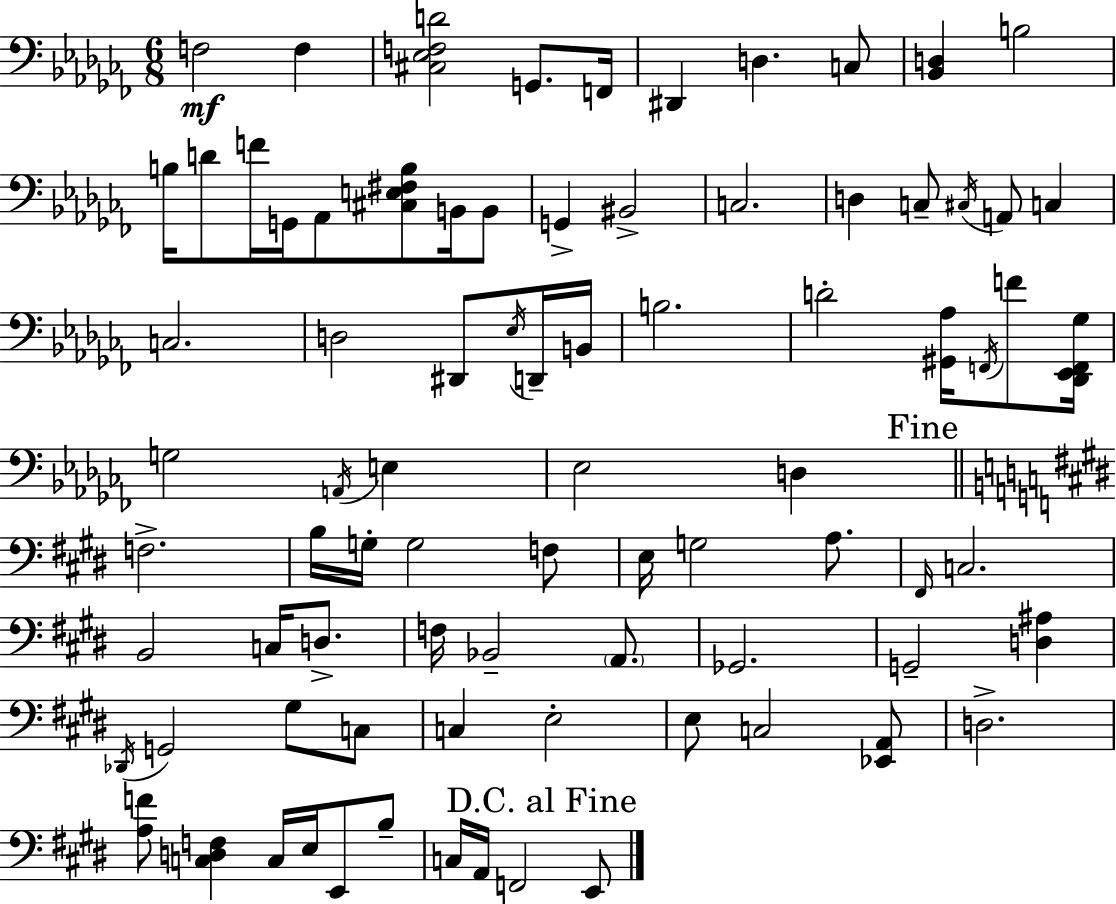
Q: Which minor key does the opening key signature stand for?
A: Ab minor